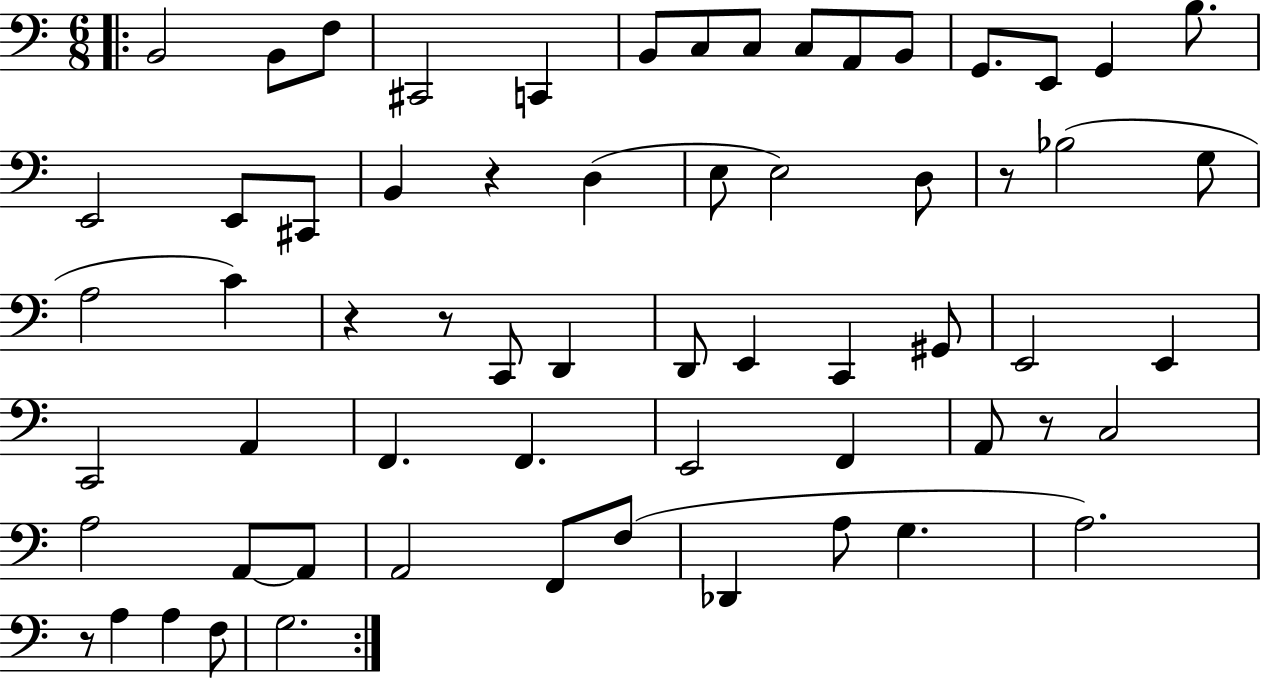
X:1
T:
M:6/8
L:1/8
K:C clef=bass
|: B,,4 B,, F, | ^C,,4 =C,,2 | B,, C, C, C, A,, B,, | G,,3/2 E,, G,,2 B,3/2 |
E,,4 E,, ^C,, | B,,2 z2 (D,2 | E, E,4) D, | z (_B,4 G, |
A,4 C2) | z2 z C,, D,,2 | D,, E,,2 C,,2 ^G,, | E,,4 E,,2 |
C,,4 A,,2 | F,,3 F,,3 | E,,4 F,,2 | A,, z C,4 |
A,4 A,,- A,, | A,,4 F,, (F, | _D,,2 A, G,3 | A,6) |
z A,2 A,2 F, | G,6 :|